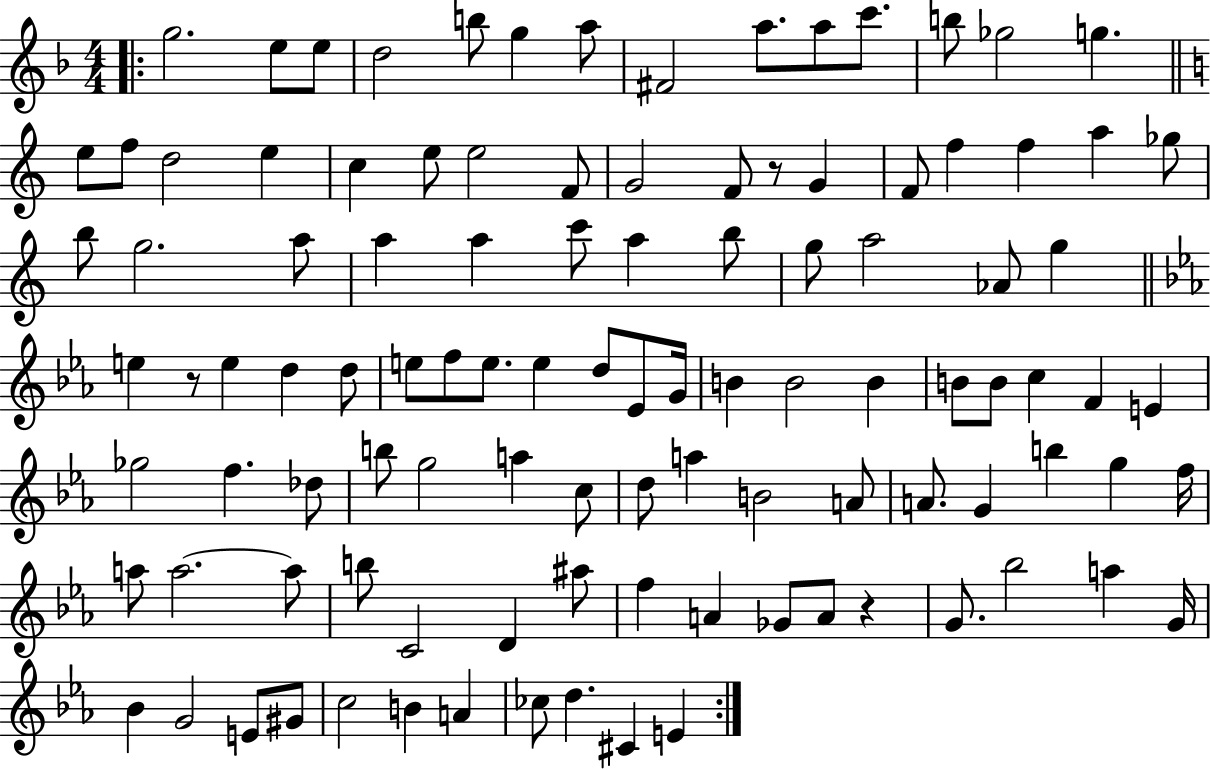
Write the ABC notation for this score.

X:1
T:
M:4/4
L:1/8
K:F
|: g6 e e | d4 =b g2 a | ^F4 a3/2 a c'3/2 | =b _g4 =g3 ||
K:C
e f d4 e2 | c2 e e4 F | G4 F z G2 | F f2 f2 a2 _g |
b g6 a | a2 a2 c' a2 b | g a4 _A g2 ||
K:Eb
=e2 z =e2 d2 d | =e f =e3/2 =e2 d _E G/2 | =B2 =B4 =B2 | =B =B c2 F2 =E2 |
_g4 f3 _d | =b g4 =a2 c | d =a2 =B4 =A | =A3/2 G2 =b2 g2 f/2 |
=a =a6- =a | =b C4 D2 ^a | f2 =A2 _G =A z2 | G3/2 b4 =a2 G/2 |
B2 G4 =E ^G | c4 =B2 =A2 | _c d3 ^C2 =E2 :|